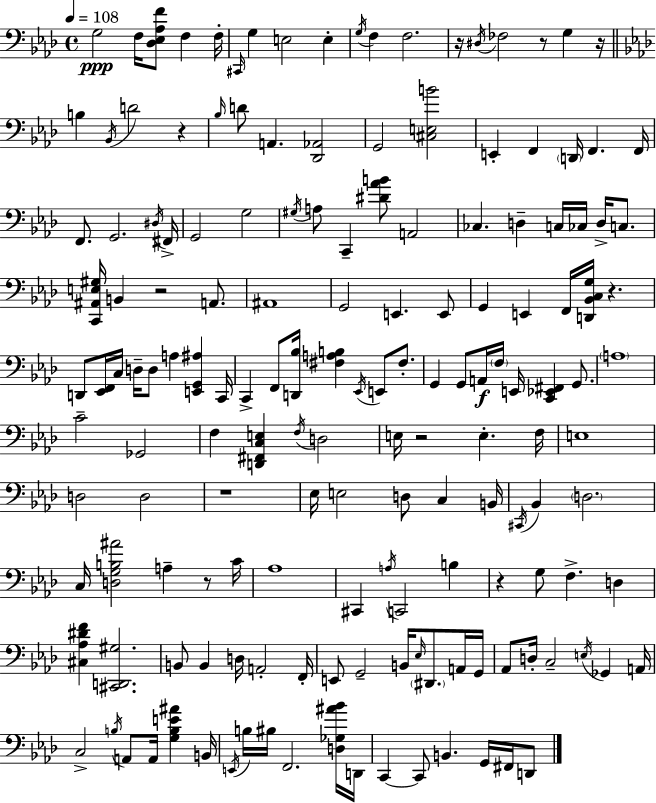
X:1
T:
M:C
L:1/8
Q:1/4=108
K:Fm clef=bass
!ppp!G,4 F,/2 [D,E,A,F] F,2 .F,/2 | {^C,,/2} G,2 =E,4 .=E,2 | {/G,/2} F,2 F,6 | z/2 {/^D,/2} _F,4 z G,2 z/2 ||
K:Ab clef=bass
=B,2 {/_B,,/2} =D4 z2 | {B,/2} =D =A,,3 [_D,,_A,,]4 | G,,4 [^C,=E,=B]4 | .=E,,2 F,,2 =D,,/2 F,,3 F,,/2 |
F,,3/2 G,,6 {/^D,/2} !accent!^F,,/2 | G,,4 G,4 | {/^G,/2} =A, !tenuto!C,,2 [^D_A=B] =A,,4 | _C,3 !tenuto!=D,2 =C,/2 _C,/2 !accent!=D,/2 =C,3/2 |
[C,,^A,,=E,^G,]/2 =B,,2 z4 =A,,3/2 | ^A,,8 | G,,4 =E,,3 =E,, | G,,2 =E,,2 F,,/2 [=D,,B,,C,G,]/2 z3 |
=D,, [E,,F,,]/2 C,/2 !tenuto!=D,/2 =D, =A,2 [=E,,G,,^A,]2 C,,/2 | !accent!C,,2 F,, [=D,,B,]/2 [^F,=A,=B,]2 {/E,,/2} =E,, .^F,3/2 | G,,2 G,, !f!=A,,/2 F,/2 =E,,/2 [C,,_E,,^F,,]2 G,,3/2 | =A,8 |
!tenuto!C4 _G,,4 | F,2 [=D,,^F,,C,=E,]2 {/=F,/2} =D,4 | =E,/2 z4 .=E,3 F,/2 | =E,8 |
=D,4 =D,4 | z8 | E,/2 =E,4 =D, C,2 =B,,/2 | {/^C,,/2} B,,2 =D,6 |
C,/2 [=D,G,=B,^A]4 !tenuto!=A,2 z C/2 | A,8 | ^C,,2 {/=A,/2} =C,,4 =B,2 | z2 G, !accent!F,3 =D,2 |
[^C,A,^DF]2 [^C,,=D,,^G,]6 | =B,, =B,,2 =D,/2 .=A,,4 .F,,/2 | =E,, !tenuto!G,,4 =B,,/2 {_E,/2} ^D,,3/2 =A,,/2 G,,/2 | A,, .=D,/2 !tenuto!C,4 {/=E,/2} _G,,2 =A,,/2 |
!accent!C,4 {/=B,/2} =A,, =A,,/2 [G,=B,=E^A]2 =B,,/2 | {/=E,,/2} =B,/2 ^B,/2 F,,6 [=D,_G,^A_B]/2 =D,,/2 | C,,2- C,, =B,,3 G,,/2 ^F,,/2 =D,, |]